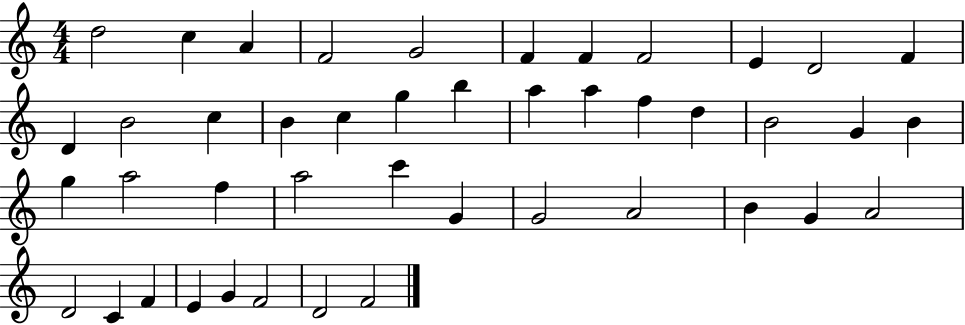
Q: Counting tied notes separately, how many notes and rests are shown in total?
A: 44